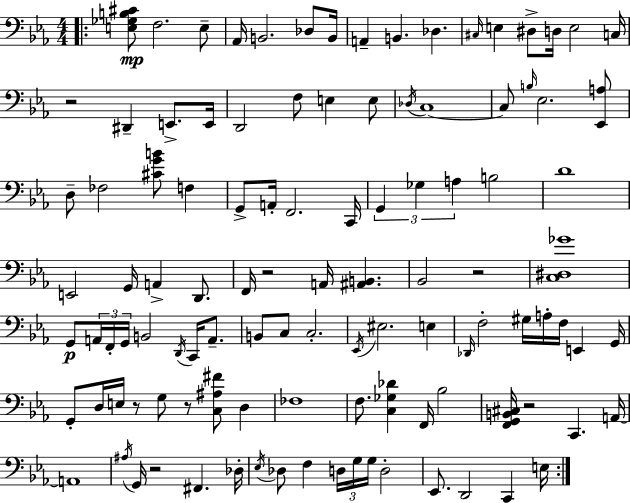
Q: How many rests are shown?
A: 7